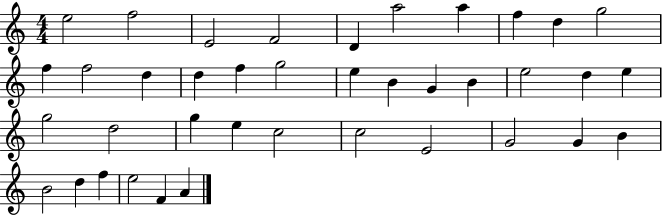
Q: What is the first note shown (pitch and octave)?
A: E5